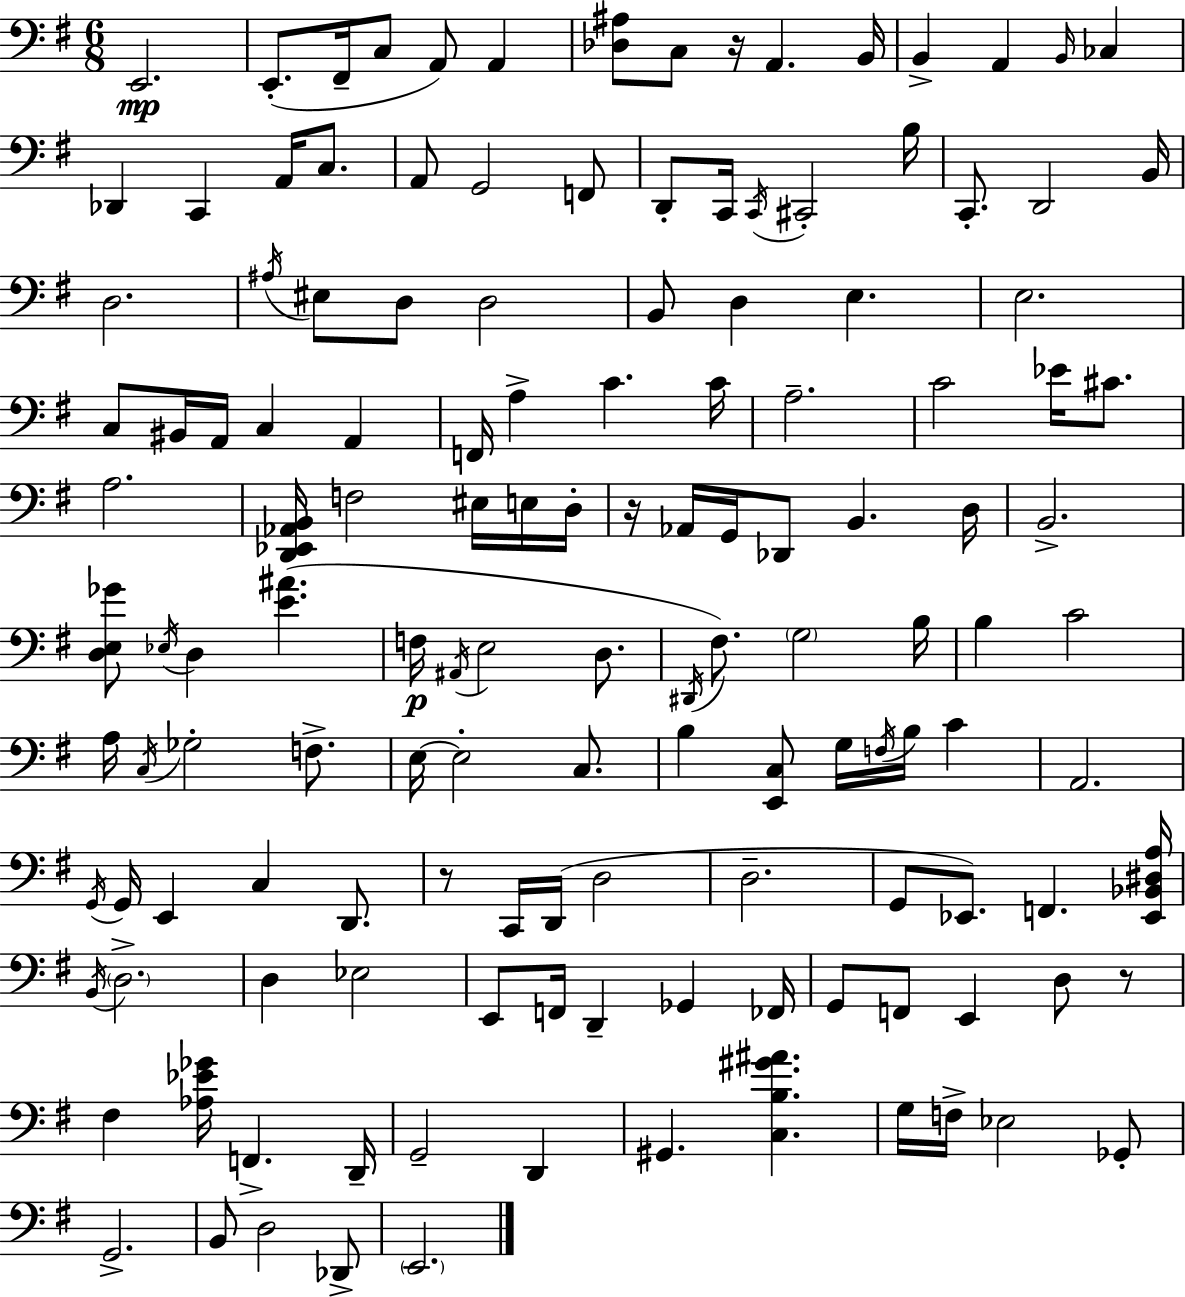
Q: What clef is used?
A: bass